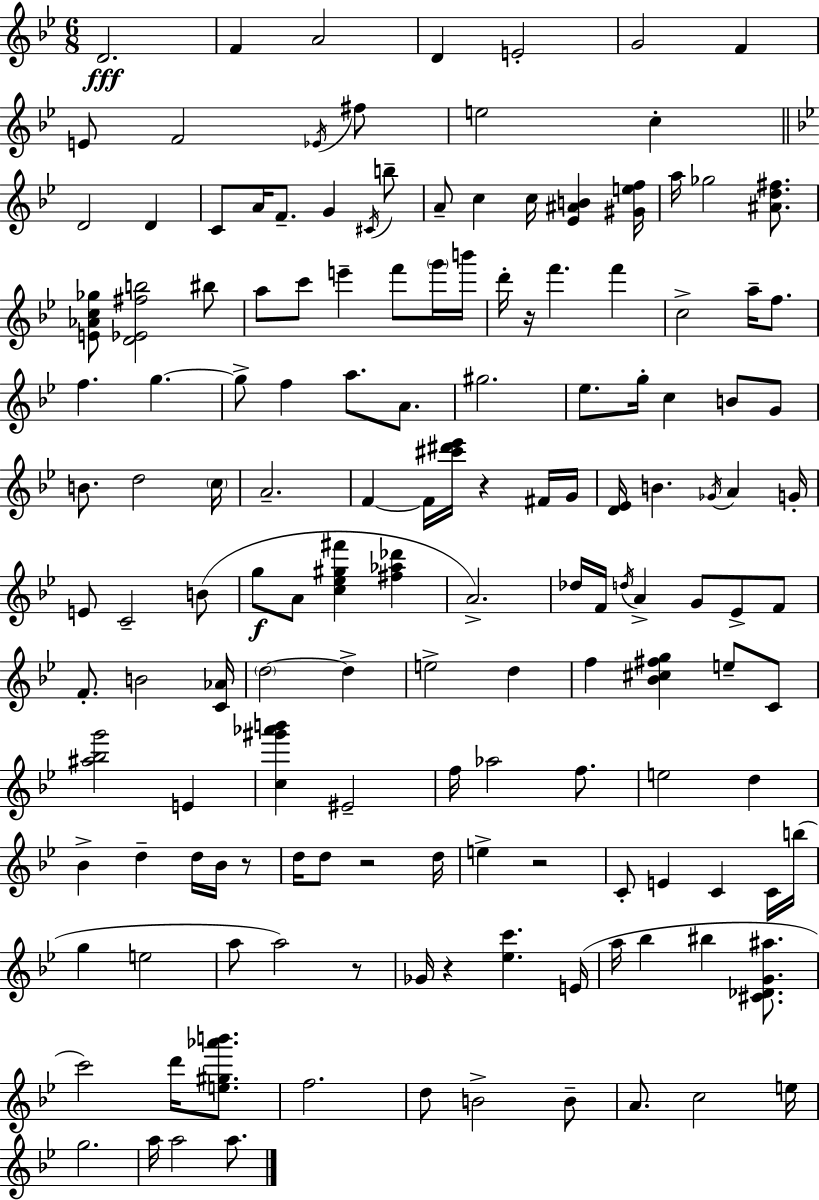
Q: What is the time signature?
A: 6/8